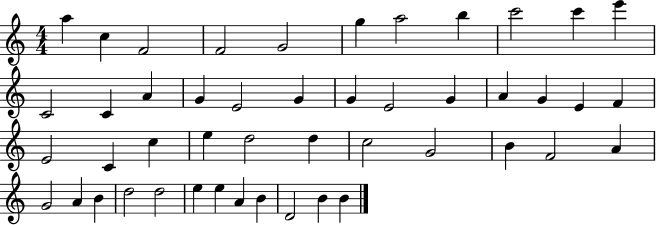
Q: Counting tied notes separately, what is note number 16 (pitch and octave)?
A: E4